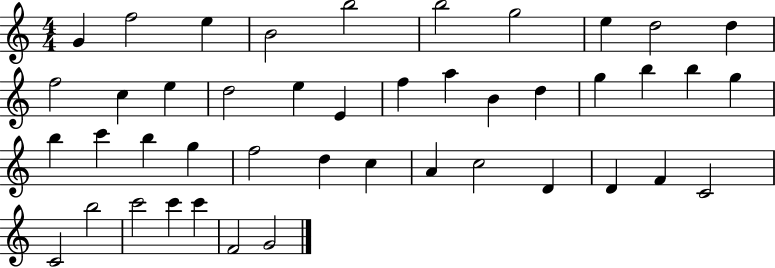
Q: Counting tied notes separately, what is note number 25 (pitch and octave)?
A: B5